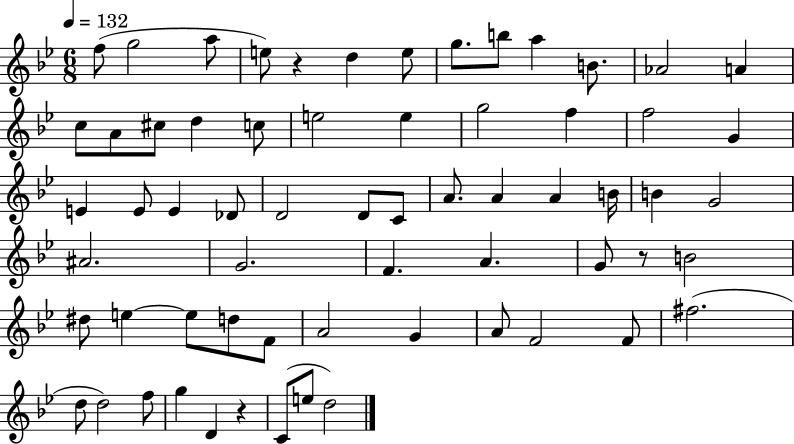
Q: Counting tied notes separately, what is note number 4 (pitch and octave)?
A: E5